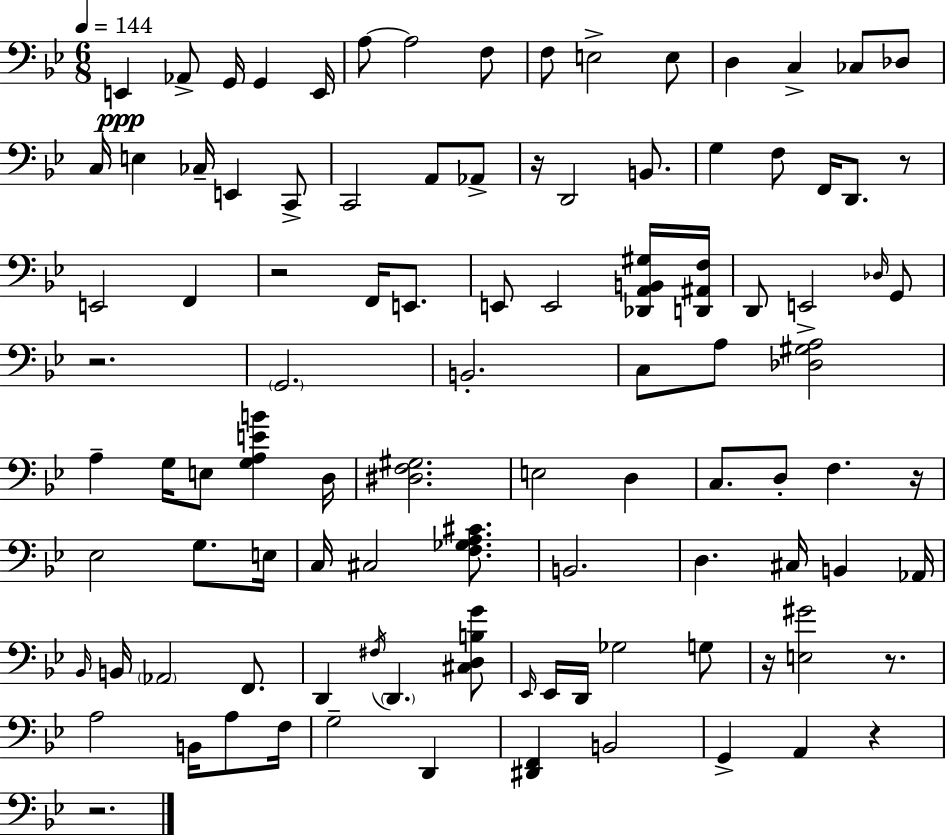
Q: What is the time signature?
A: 6/8